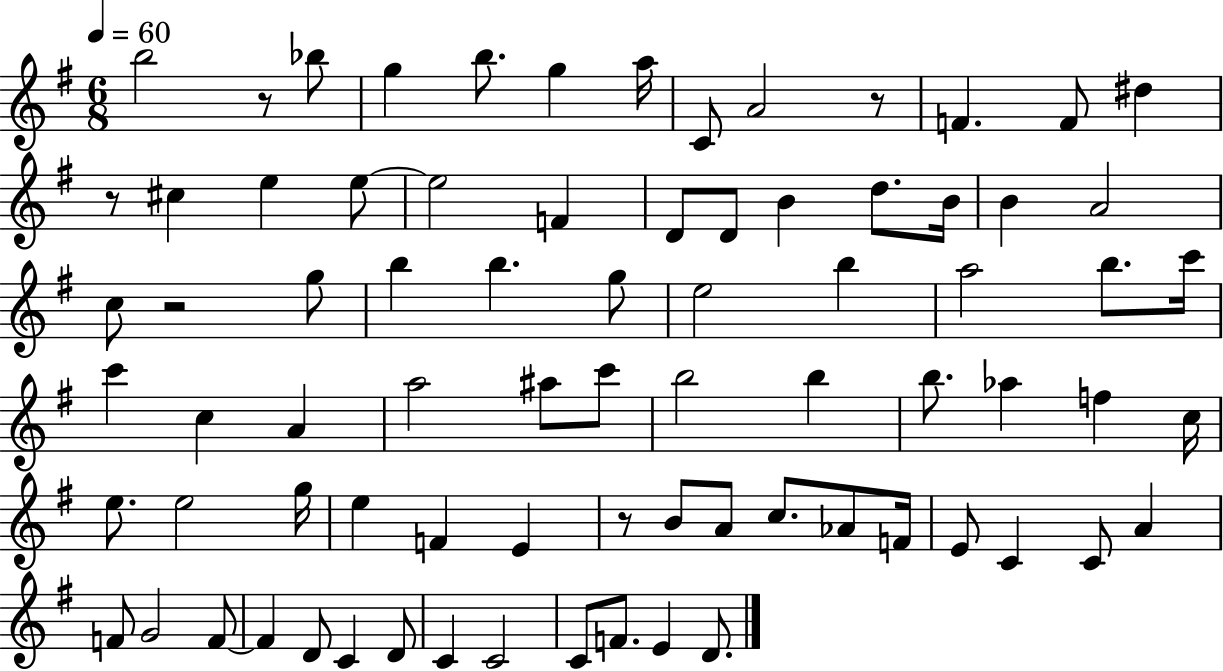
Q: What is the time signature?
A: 6/8